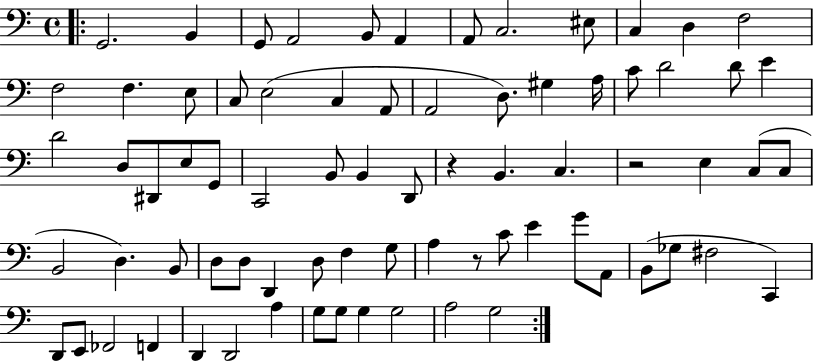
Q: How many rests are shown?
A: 3